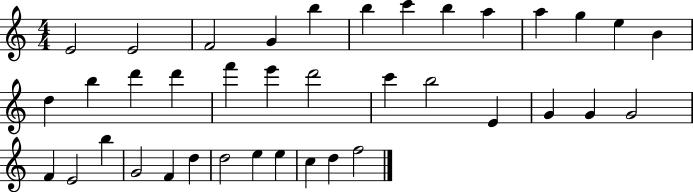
E4/h E4/h F4/h G4/q B5/q B5/q C6/q B5/q A5/q A5/q G5/q E5/q B4/q D5/q B5/q D6/q D6/q F6/q E6/q D6/h C6/q B5/h E4/q G4/q G4/q G4/h F4/q E4/h B5/q G4/h F4/q D5/q D5/h E5/q E5/q C5/q D5/q F5/h